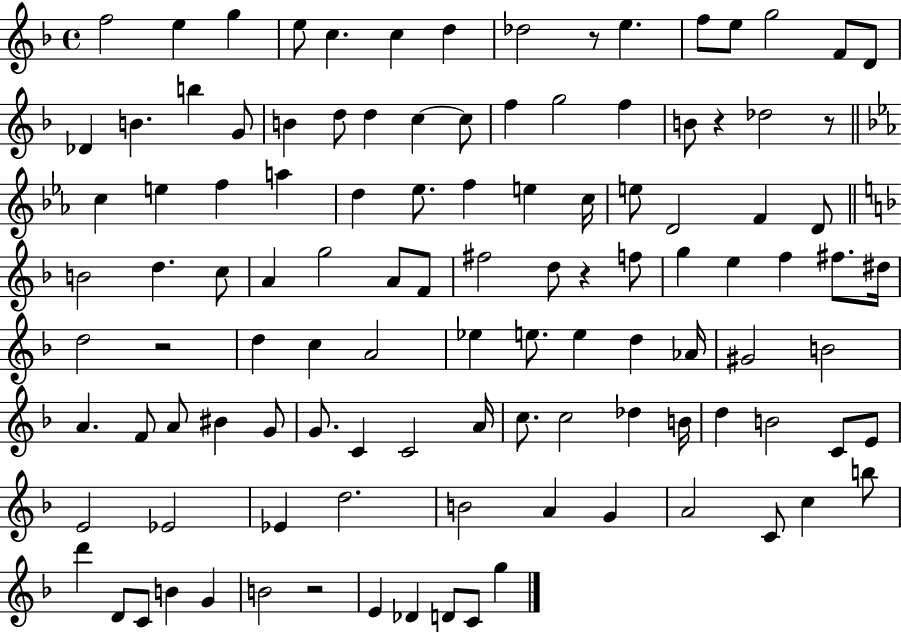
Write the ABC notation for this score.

X:1
T:
M:C
L:1/8
K:F
f4 e2 g2 | e c3 c2 d2 | _d4 z e3 | f e g4 F D |
_D2 =B3 =b2 G | =B2 d d2 c2- c | f2 g4 f2 | =B z2 _d4 z ||
K:Cm
c2 =e2 f2 =a2 | d2 e3/2 f2 =e2 c/2 | =e D4 F2 D ||
K:Dm
=B4 d3 c | A2 g4 A F | ^f4 d z2 =f | g2 e2 f2 ^f3/2 ^d/2 |
d4 z4 | d2 c2 A4 | _e2 =e3/2 =e2 d2 _A/2 | ^G4 =B4 |
A3 F A ^B2 G | G3/2 C2 C4 A/2 | c3/2 c4 _d2 =B/2 | d2 =B4 C E |
E4 _E4 | _E2 d6 | =B4 A2 G2 | A4 C c2 =b |
d'2 D C =B2 G2 | =B4 z4 | E2 _D2 =D C g2 |]